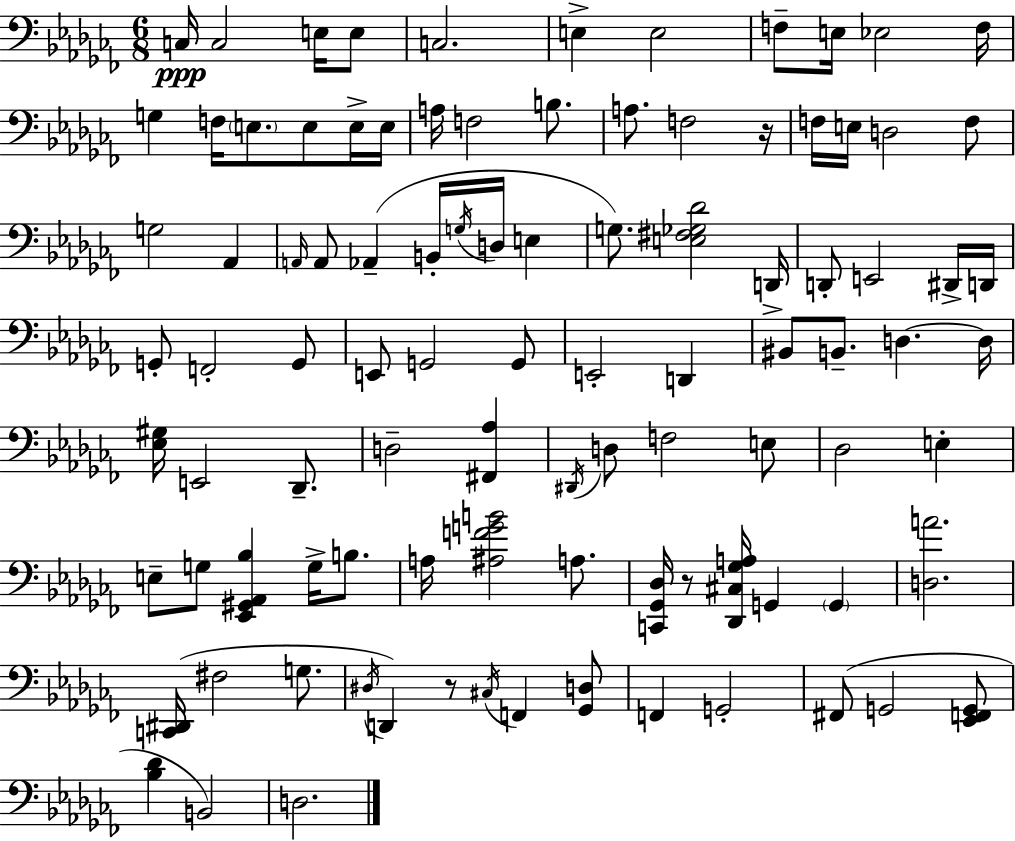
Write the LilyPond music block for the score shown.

{
  \clef bass
  \numericTimeSignature
  \time 6/8
  \key aes \minor
  c16\ppp c2 e16 e8 | c2. | e4-> e2 | f8-- e16 ees2 f16 | \break g4 f16 \parenthesize e8. e8 e16-> e16 | a16 f2 b8. | a8. f2 r16 | f16 e16 d2 f8 | \break g2 aes,4 | \grace { a,16 } a,8 aes,4--( b,16-. \acciaccatura { g16 } d16 e4 | g8.) <e fis ges des'>2 d,16-> | d,8-. e,2 dis,16-> d,16 | \break g,8-. f,2-. g,8 | e,8 g,2 g,8 | e,2-. d,4 | bis,8 b,8.-- d4.~ d16 | \break <ees gis>16 e,2 des,8.-- | d2-- <fis, aes>4 | \acciaccatura { dis,16 } d8 f2 e8 | des2 e4-. | \break e8-- g8 <ees, gis, aes, bes>4 g16-> b8. | a16 <ais f' g' b'>2 a8. | <c, ges, des>16 r8 <des, cis ges a>16 g,4 \parenthesize g,4 | <d a'>2. | \break <c, dis,>16( fis2 g8. | \acciaccatura { dis16 }) d,4 r8 \acciaccatura { cis16 } f,4 <ges, d>8 | f,4 g,2-. | fis,8( g,2 <ees, f, g,>8 | \break <bes des'>4 b,2) | d2. | \bar "|."
}